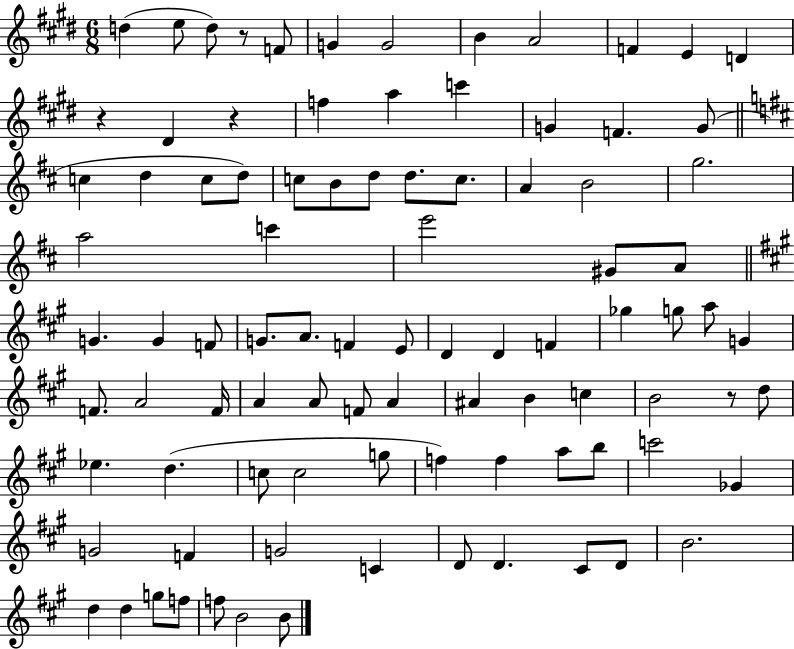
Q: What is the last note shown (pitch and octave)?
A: B4